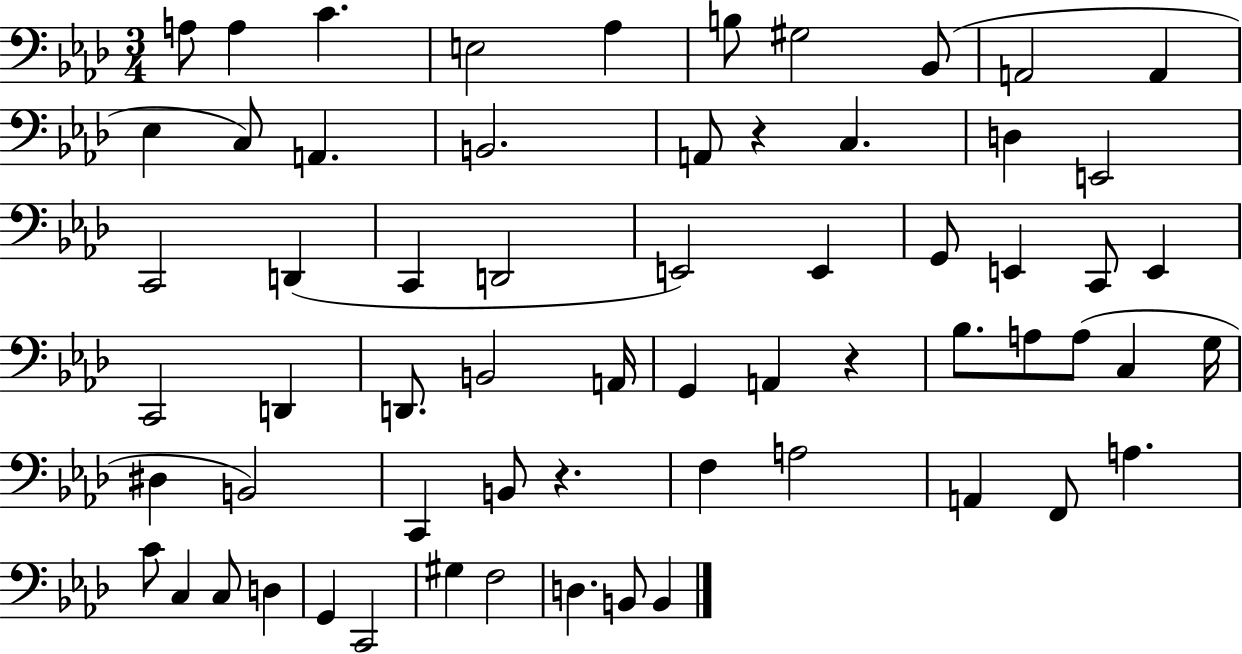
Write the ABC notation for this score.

X:1
T:
M:3/4
L:1/8
K:Ab clef=bass
=A, =A,2 C3 | =E,4 A,2 | =B, ^G,4 (_B,, | =A,,4 =A,,2 |
E,2 C,) =A,,3 | =B,,6 | =A,, z2 C,3 | =D,2 =E,,4 |
C,,4 (=D,,2 | C,,2 =D,,4 | =E,,4) =E,,2 | G,, =E,,2 C,, =E,,2 |
C,,4 =D,,2 | =D,,3/2 =B,,4 =A,,/2 | G,,2 =A,,2 z2 | B,3/2 =A, (=A, C,2 G,/2 |
^D,2 =B,,4) | C,,2 =B,, z3 | F,2 =A,4 | =A,,2 F,, =A,3 |
C C,2 C, =D,2 | G,,2 C,,4 | ^G,2 F,4 | =D,3 =B,, =B,,2 |]